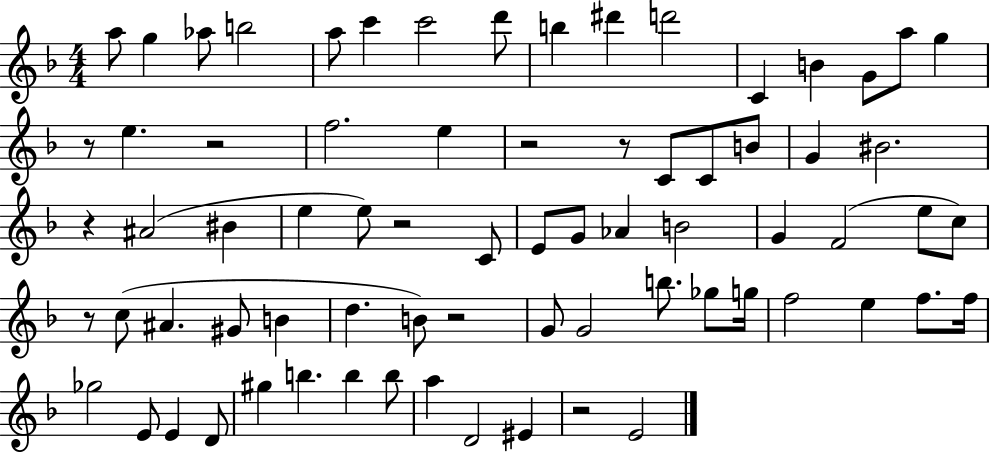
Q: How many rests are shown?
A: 9